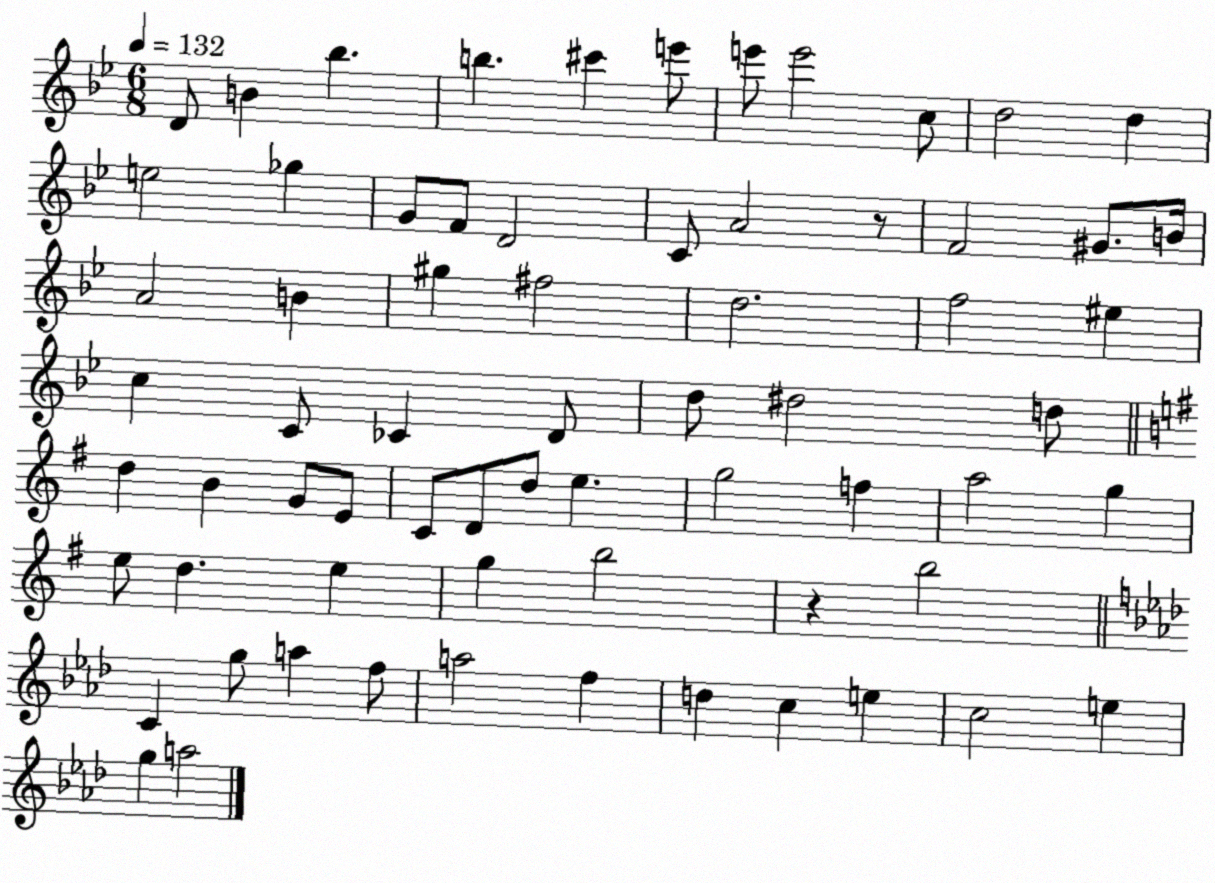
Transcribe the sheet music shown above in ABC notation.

X:1
T:
M:6/8
L:1/8
Q:1/4=132
K:Bb
D =B2 _b3 | =b3 ^c'2 =e' | =e' =e'4 c | d4 d2 |
=e4 _g2 | G F D4 | C A4 z | F4 ^G3/2 =B/2 |
A4 =B2 | ^g2 ^f4 | d6 | f4 ^e2 |
c2 C _C2 D | d ^d4 =d ||
K:Em
d2 B2 G E | C D d e3 | g4 =f2 | a4 g2 |
e d3 e2 | g2 b4 | z2 b4 ||
K:Fm
C2 g =a2 f | =a4 f2 | =d2 c2 =e2 | c4 =e2 |
g2 =a4 |]